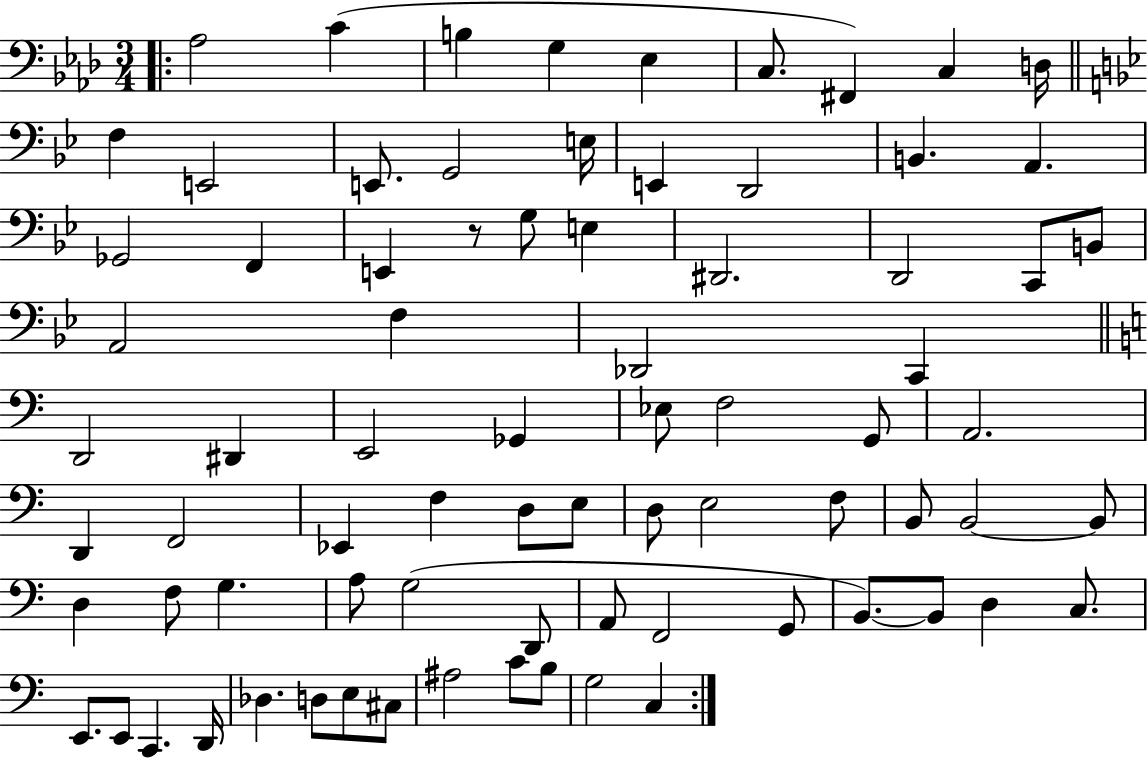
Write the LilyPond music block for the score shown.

{
  \clef bass
  \numericTimeSignature
  \time 3/4
  \key aes \major
  \repeat volta 2 { \bar ".|:" aes2 c'4( | b4 g4 ees4 | c8. fis,4) c4 d16 | \bar "||" \break \key bes \major f4 e,2 | e,8. g,2 e16 | e,4 d,2 | b,4. a,4. | \break ges,2 f,4 | e,4 r8 g8 e4 | dis,2. | d,2 c,8 b,8 | \break a,2 f4 | des,2 c,4 | \bar "||" \break \key a \minor d,2 dis,4 | e,2 ges,4 | ees8 f2 g,8 | a,2. | \break d,4 f,2 | ees,4 f4 d8 e8 | d8 e2 f8 | b,8 b,2~ b,8 | \break d4 f8 g4. | a8 g2( d,8 | a,8 f,2 g,8 | b,8.~) b,8 d4 c8. | \break e,8. e,8 c,4. d,16 | des4. d8 e8 cis8 | ais2 c'8 b8 | g2 c4 | \break }
}